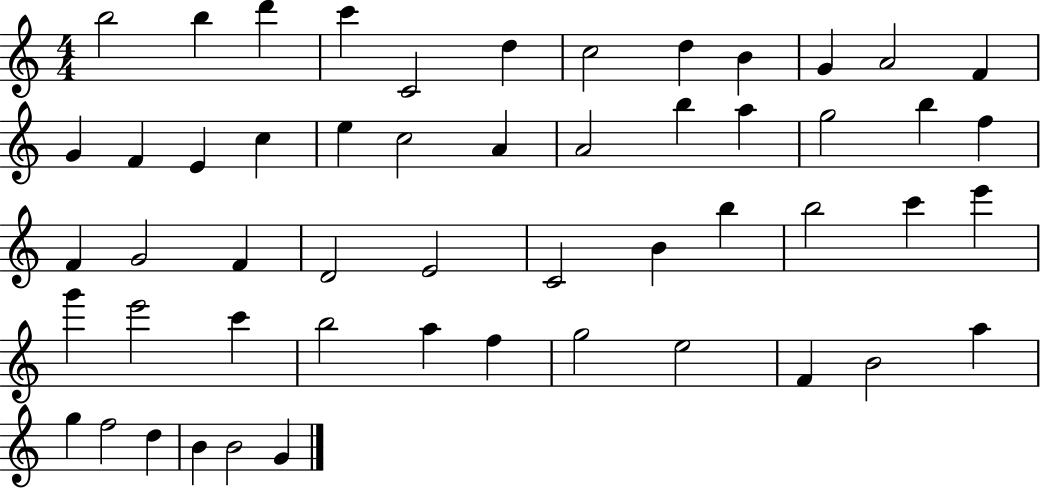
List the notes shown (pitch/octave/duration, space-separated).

B5/h B5/q D6/q C6/q C4/h D5/q C5/h D5/q B4/q G4/q A4/h F4/q G4/q F4/q E4/q C5/q E5/q C5/h A4/q A4/h B5/q A5/q G5/h B5/q F5/q F4/q G4/h F4/q D4/h E4/h C4/h B4/q B5/q B5/h C6/q E6/q G6/q E6/h C6/q B5/h A5/q F5/q G5/h E5/h F4/q B4/h A5/q G5/q F5/h D5/q B4/q B4/h G4/q